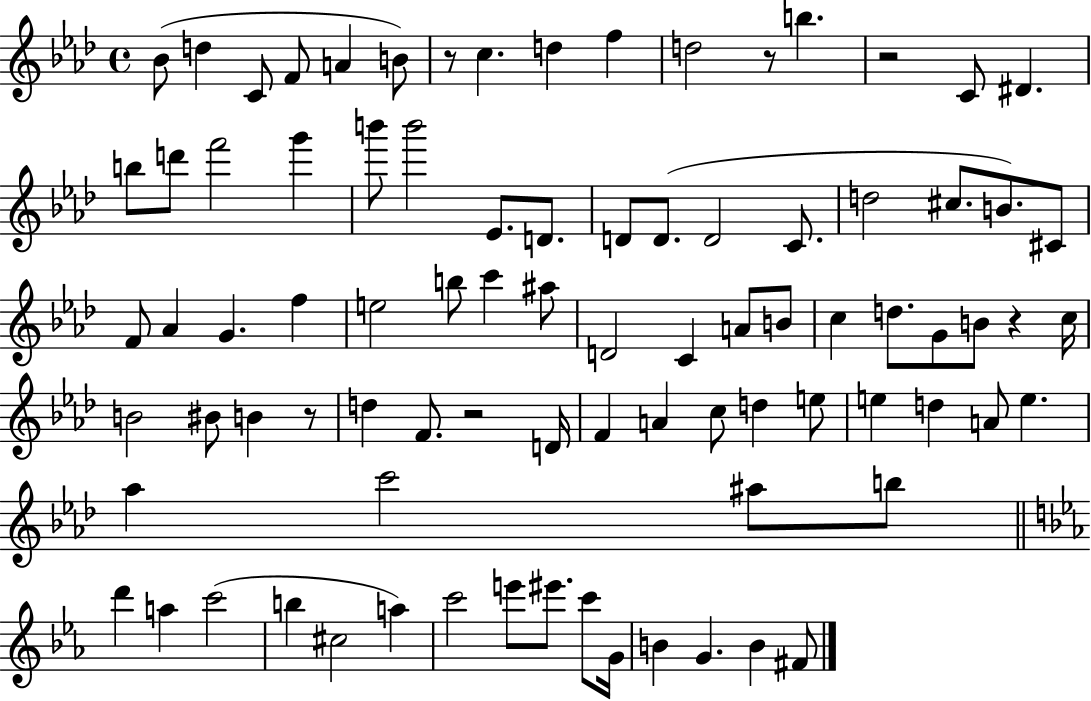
X:1
T:
M:C
L:1/8
K:Ab
(B =d2 C F =A2 =B) | z c3 =d2 f2 | =d4 z =b3 | z4 C ^D3 |
=b =d' f'4 g'2 | =b' =b'4 E3/2 =D3/2 | =D (=D3/2 =D4 C3/2 | =d4 ^c3/2 =B3/2) ^C |
F A2 G3 f2 | =e4 =b c'2 ^a | =D4 C2 =A =B | c2 =d3/2 G =B z2 c/2 |
=B4 ^B =B2 z | =d2 F3/2 z4 =D/2 | F2 =A2 c =d2 =e | =e2 =d2 =A =e3 |
a2 c'4 ^a =b ||
K:Cm
d'2 =a2 (c'4 | =b2 ^c4 =a2) | c'4 =e' ^e'3/2 c' G/2 | =B2 G3 =B2 ^F |]